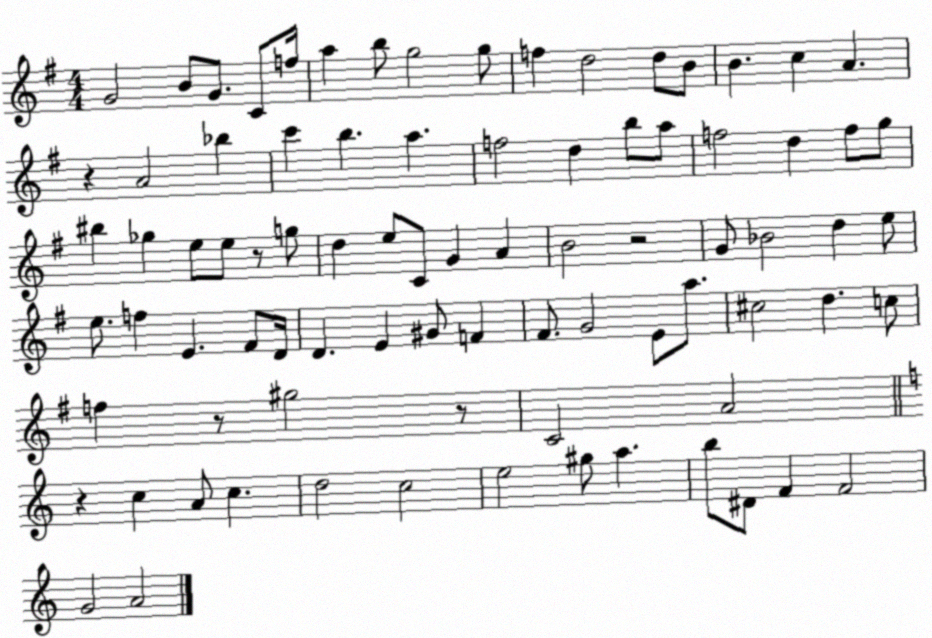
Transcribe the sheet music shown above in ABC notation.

X:1
T:
M:4/4
L:1/8
K:G
G4 B G3/2 C =f/2 | a2 b g4 g | =f2 d4 d B | B3 c2 A3 |
z2 A4 _b2 | c'2 b3 a3 | =f4 d2 b a | =f4 d2 =f g |
^b2 _g2 e e z =g | d2 e C G2 A2 | B4 z4 | G _B4 d2 e |
e3/2 =f2 E3 ^F D/2 | D3 E2 ^G =F2 | F3/2 G4 E a3/2 | ^c4 d3 =c |
=f2 z ^g4 z | C4 A4 ||
K:Am
z2 c2 A c3 | d4 c4 | e4 ^g a3 | b ^D F2 F4 |
G4 A4 |]